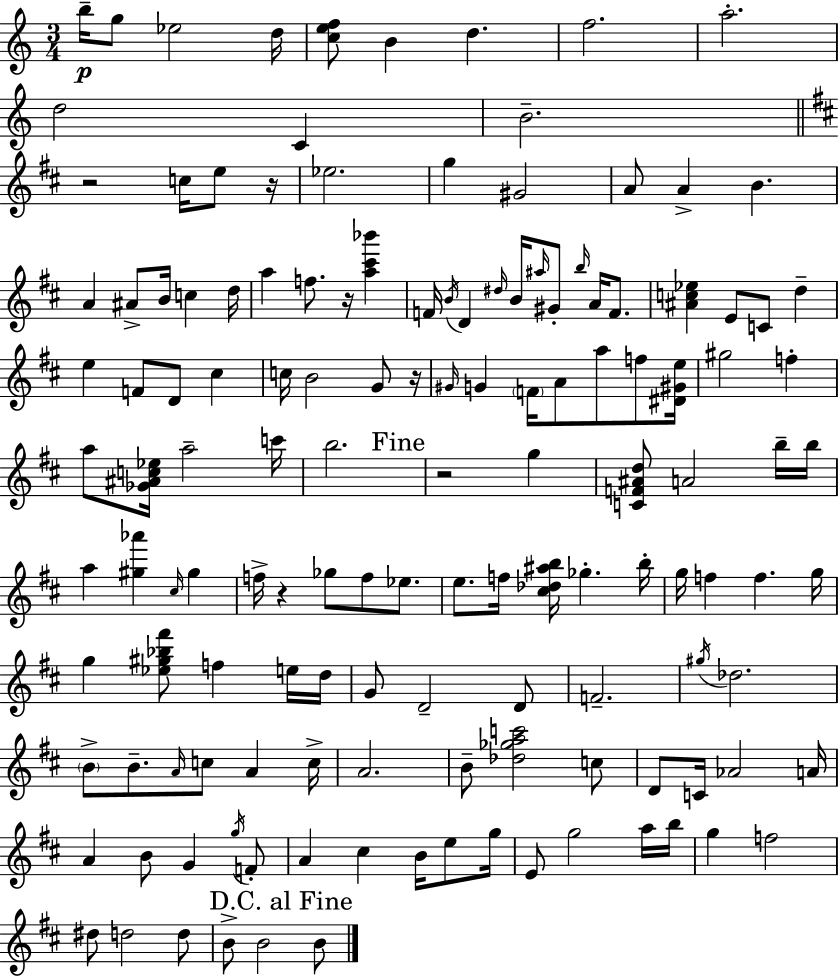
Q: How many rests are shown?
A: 6